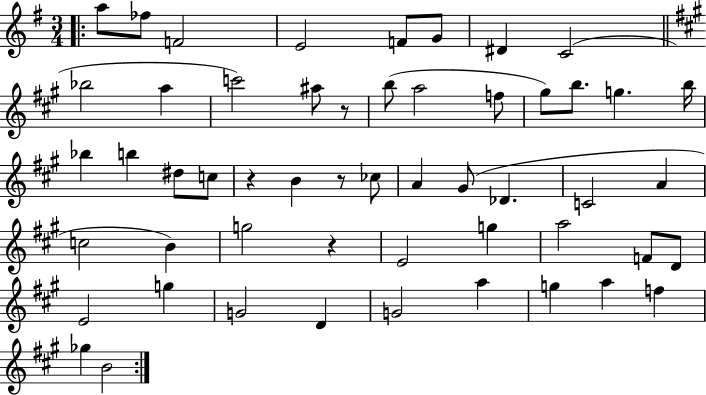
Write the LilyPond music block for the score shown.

{
  \clef treble
  \numericTimeSignature
  \time 3/4
  \key g \major
  \repeat volta 2 { \bar ".|:" a''8 fes''8 f'2 | e'2 f'8 g'8 | dis'4 c'2( | \bar "||" \break \key a \major bes''2 a''4 | c'''2) ais''8 r8 | b''8( a''2 f''8 | gis''8) b''8. g''4. b''16 | \break bes''4 b''4 dis''8 c''8 | r4 b'4 r8 ces''8 | a'4 gis'8( des'4. | c'2 a'4 | \break c''2 b'4) | g''2 r4 | e'2 g''4 | a''2 f'8 d'8 | \break e'2 g''4 | g'2 d'4 | g'2 a''4 | g''4 a''4 f''4 | \break ges''4 b'2 | }
}